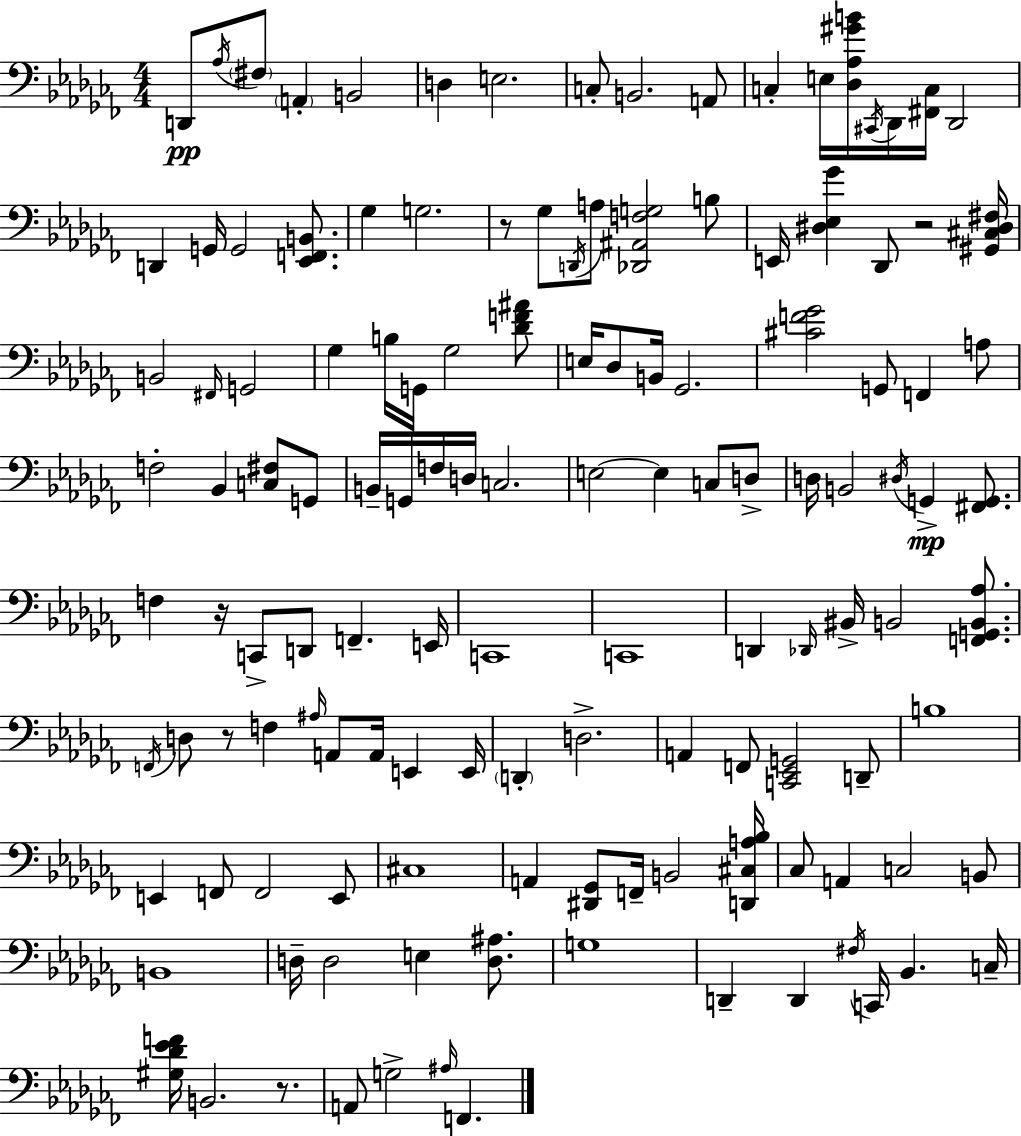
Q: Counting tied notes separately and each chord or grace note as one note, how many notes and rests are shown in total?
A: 130